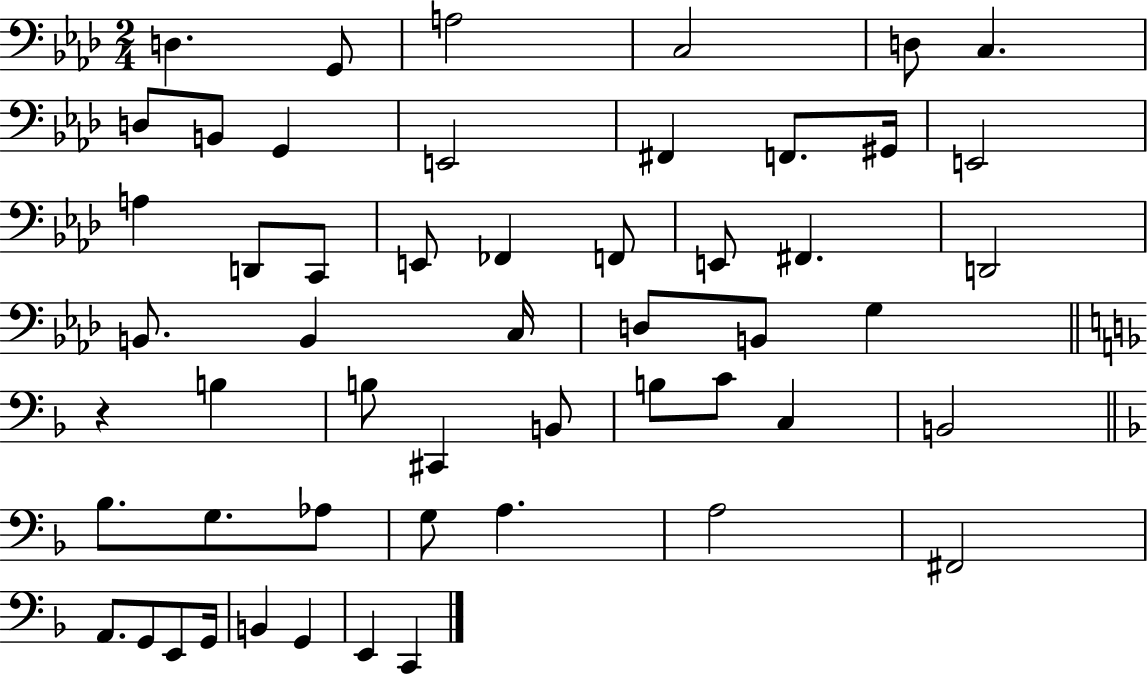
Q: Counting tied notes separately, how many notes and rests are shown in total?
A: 53